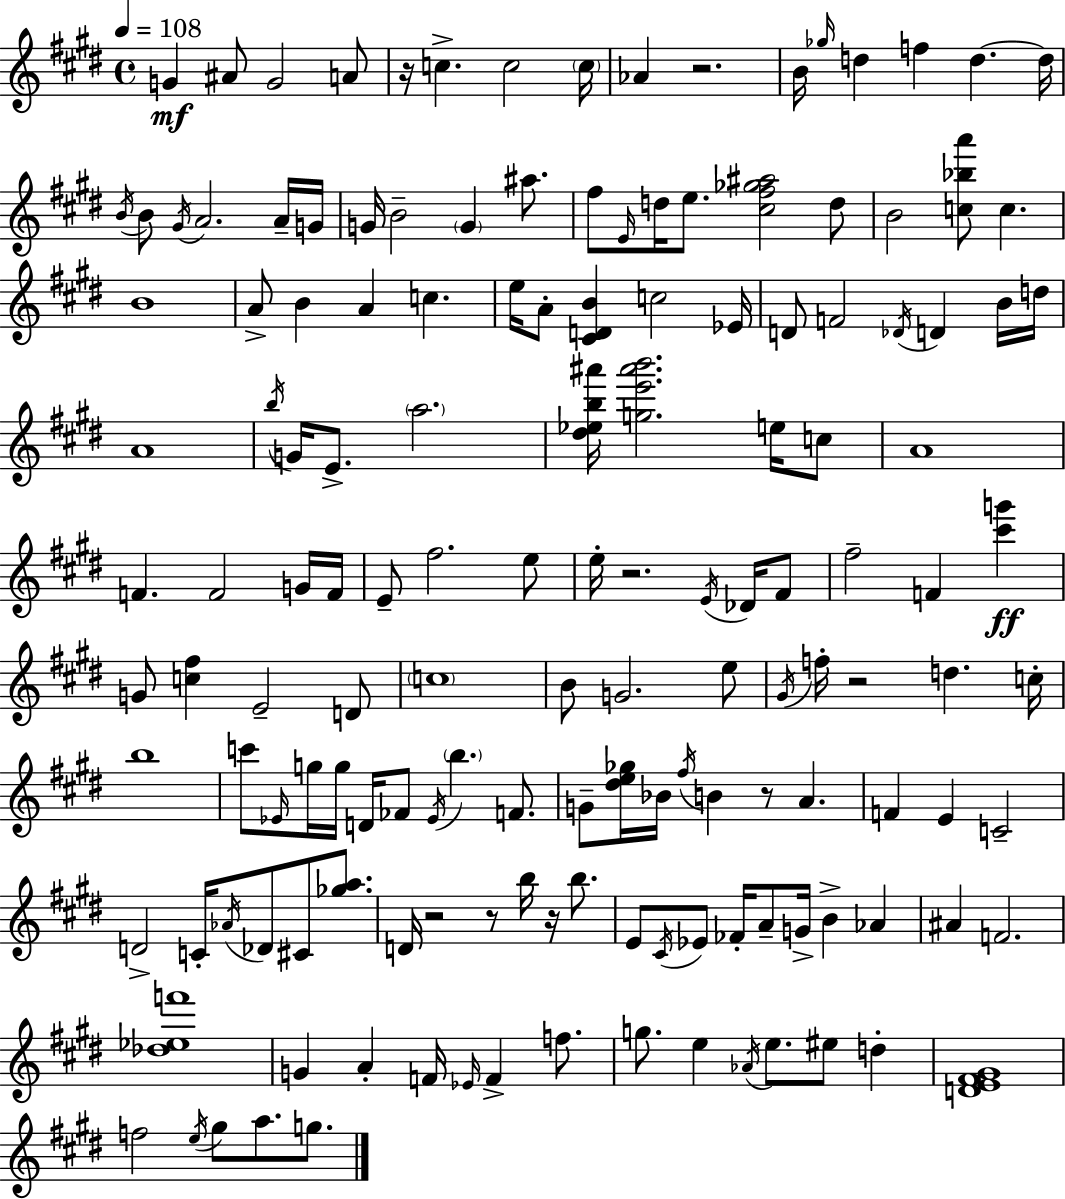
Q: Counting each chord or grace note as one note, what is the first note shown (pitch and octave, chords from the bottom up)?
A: G4